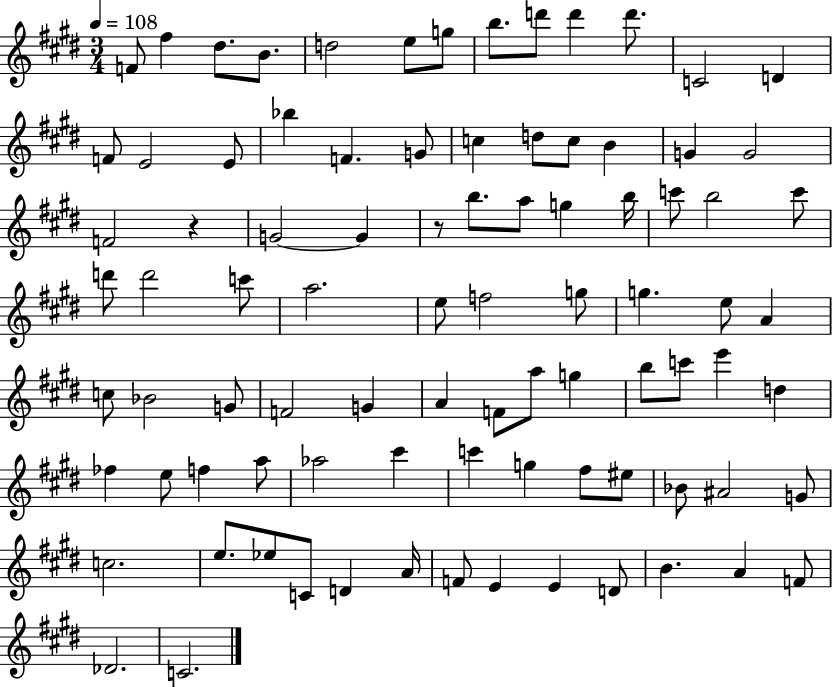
X:1
T:
M:3/4
L:1/8
Q:1/4=108
K:E
=F ^f2 d3/2 B3/2 | =d4 e =g | b3/2 =d' =d'2 =d'3/2 | =C4 =D2 |
=F E4 E | _b2 =F3 =G | =c2 =d =c B2 | =G2 =G4 |
=F4 z2 | =G4- =G2 | z b3/2 a =g2 b/2 | =c' b4 =c' |
=d' =d'4 =c' | a6 | e =f4 =g | =g3 e A2 |
=c _B4 =G | =F4 =G2 | A2 =F a =g2 | b =c' e'2 =d2 |
_f2 e =f2 a | _a4 c'2 | =c'2 =g2 f ^e | _B ^A4 =G |
=c6 | e3/2 _e =C =D2 A/2 | =F E2 E2 =D | B3 A2 =F |
_D6 | =C6 |]